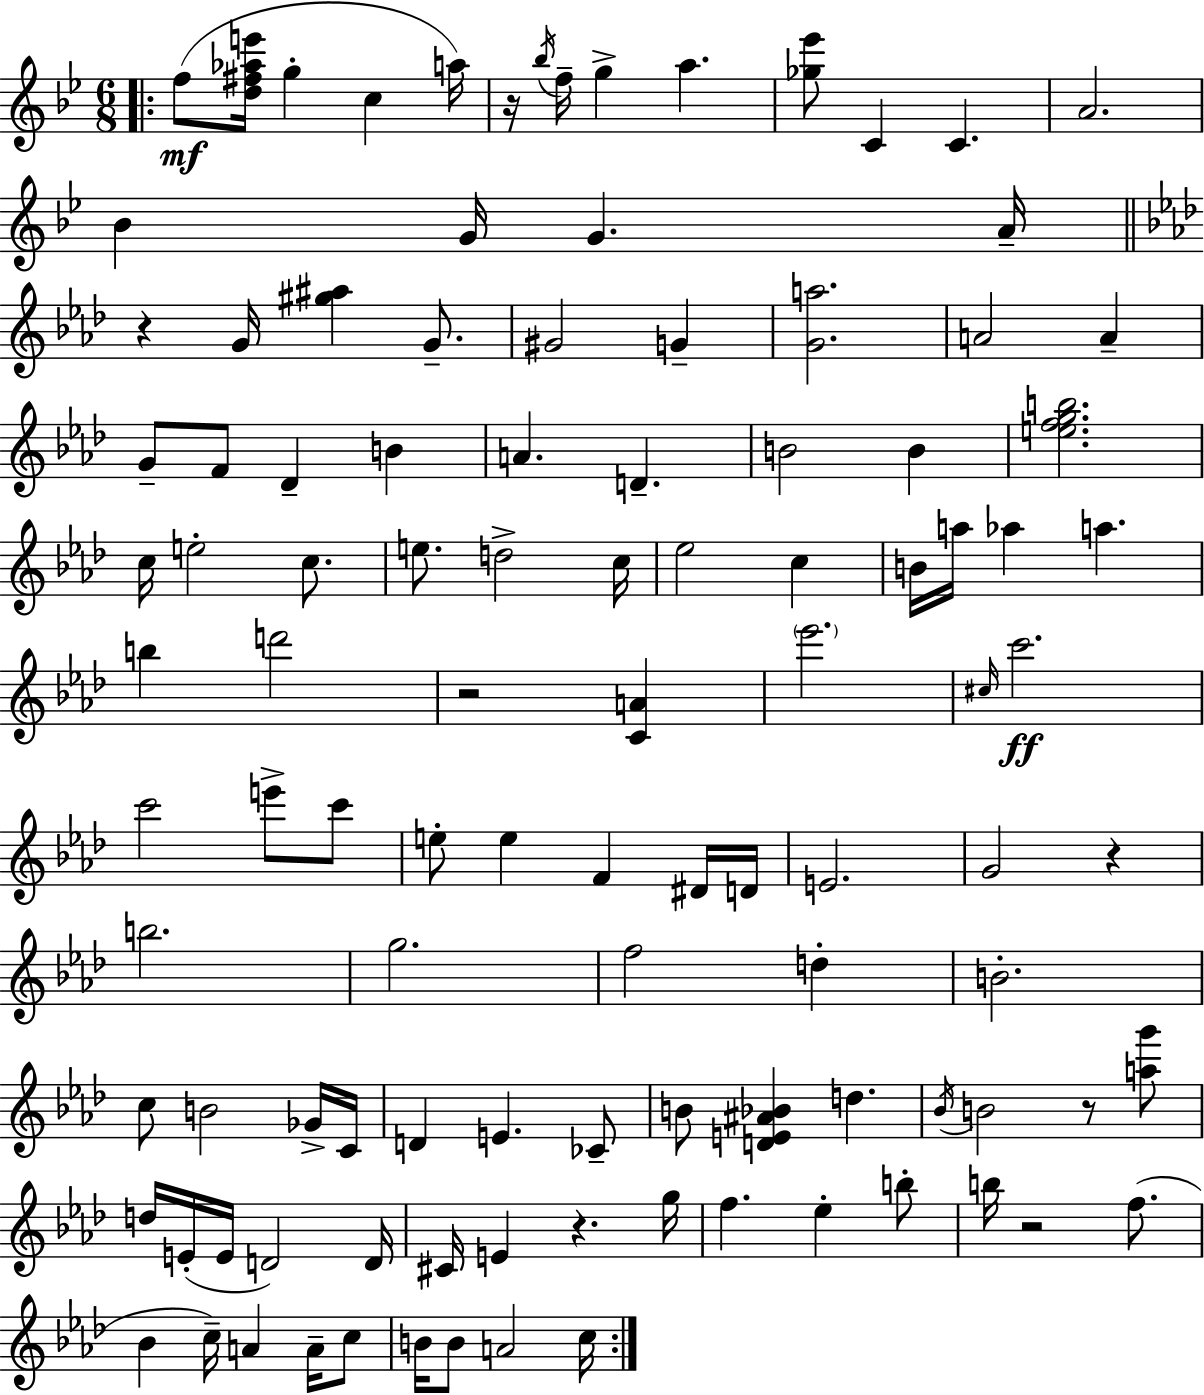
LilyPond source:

{
  \clef treble
  \numericTimeSignature
  \time 6/8
  \key bes \major
  \repeat volta 2 { \bar ".|:" f''8(\mf <d'' fis'' aes'' e'''>16 g''4-. c''4 a''16) | r16 \acciaccatura { bes''16 } f''16-- g''4-> a''4. | <ges'' ees'''>8 c'4 c'4. | a'2. | \break bes'4 g'16 g'4. a'16-- | \bar "||" \break \key aes \major r4 g'16 <gis'' ais''>4 g'8.-- | gis'2 g'4-- | <g' a''>2. | a'2 a'4-- | \break g'8-- f'8 des'4-- b'4 | a'4. d'4.-- | b'2 b'4 | <e'' f'' g'' b''>2. | \break c''16 e''2-. c''8. | e''8. d''2-> c''16 | ees''2 c''4 | b'16 a''16 aes''4 a''4. | \break b''4 d'''2 | r2 <c' a'>4 | \parenthesize ees'''2. | \grace { cis''16 } c'''2.\ff | \break c'''2 e'''8-> c'''8 | e''8-. e''4 f'4 dis'16 d'16 | e'2. | g'2 r4 | \break b''2. | g''2. | f''2 d''4-. | b'2.-. | \break c''8 b'2 ges'16-> c'16 | d'4 e'4. ces'8-- | b'8 <d' e' ais' bes'>4 d''4. | \acciaccatura { bes'16 } b'2 r8 <a'' g'''>8 | \break d''16 e'16-.( e'16 d'2) d'16 | cis'16 e'4 r4. g''16 | f''4. ees''4-. b''8-. | b''16 r2 f''8.( | \break bes'4 c''16--) a'4 a'16-- c''8 | b'16 b'8 a'2 c''16 | }
}